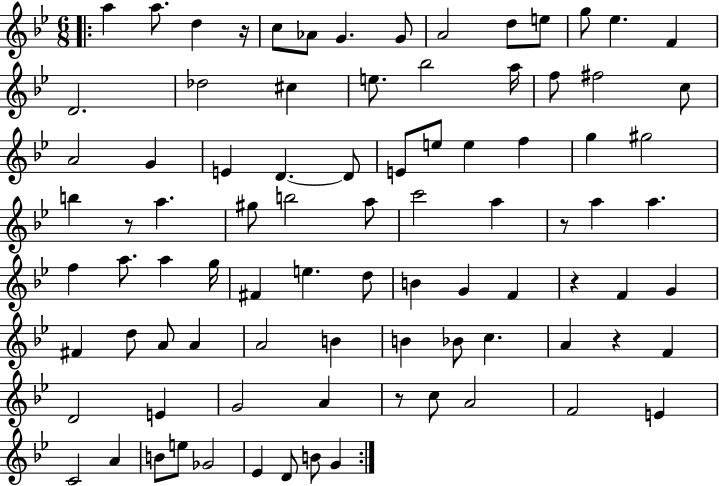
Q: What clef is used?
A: treble